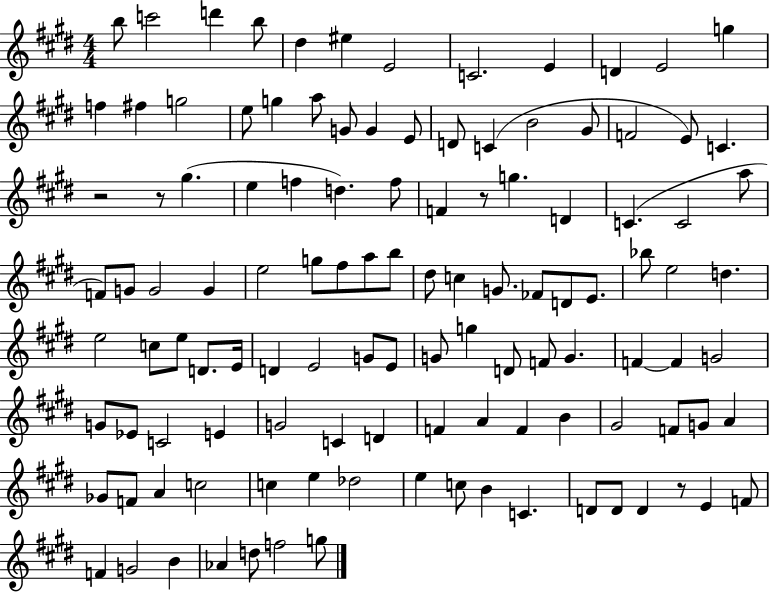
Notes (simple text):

B5/e C6/h D6/q B5/e D#5/q E#5/q E4/h C4/h. E4/q D4/q E4/h G5/q F5/q F#5/q G5/h E5/e G5/q A5/e G4/e G4/q E4/e D4/e C4/q B4/h G#4/e F4/h E4/e C4/q. R/h R/e G#5/q. E5/q F5/q D5/q. F5/e F4/q R/e G5/q. D4/q C4/q. C4/h A5/e F4/e G4/e G4/h G4/q E5/h G5/e F#5/e A5/e B5/e D#5/e C5/q G4/e. Fb4/e D4/e E4/e. Bb5/e E5/h D5/q. E5/h C5/e E5/e D4/e. E4/s D4/q E4/h G4/e E4/e G4/e G5/q D4/e F4/e G4/q. F4/q F4/q G4/h G4/e Eb4/e C4/h E4/q G4/h C4/q D4/q F4/q A4/q F4/q B4/q G#4/h F4/e G4/e A4/q Gb4/e F4/e A4/q C5/h C5/q E5/q Db5/h E5/q C5/e B4/q C4/q. D4/e D4/e D4/q R/e E4/q F4/e F4/q G4/h B4/q Ab4/q D5/e F5/h G5/e